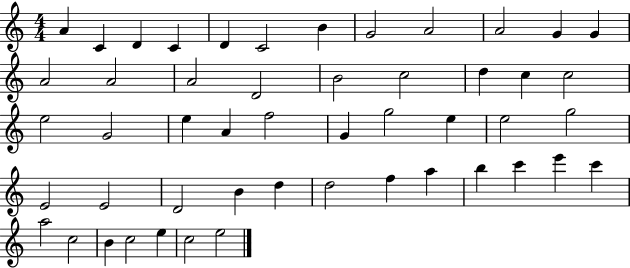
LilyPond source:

{
  \clef treble
  \numericTimeSignature
  \time 4/4
  \key c \major
  a'4 c'4 d'4 c'4 | d'4 c'2 b'4 | g'2 a'2 | a'2 g'4 g'4 | \break a'2 a'2 | a'2 d'2 | b'2 c''2 | d''4 c''4 c''2 | \break e''2 g'2 | e''4 a'4 f''2 | g'4 g''2 e''4 | e''2 g''2 | \break e'2 e'2 | d'2 b'4 d''4 | d''2 f''4 a''4 | b''4 c'''4 e'''4 c'''4 | \break a''2 c''2 | b'4 c''2 e''4 | c''2 e''2 | \bar "|."
}